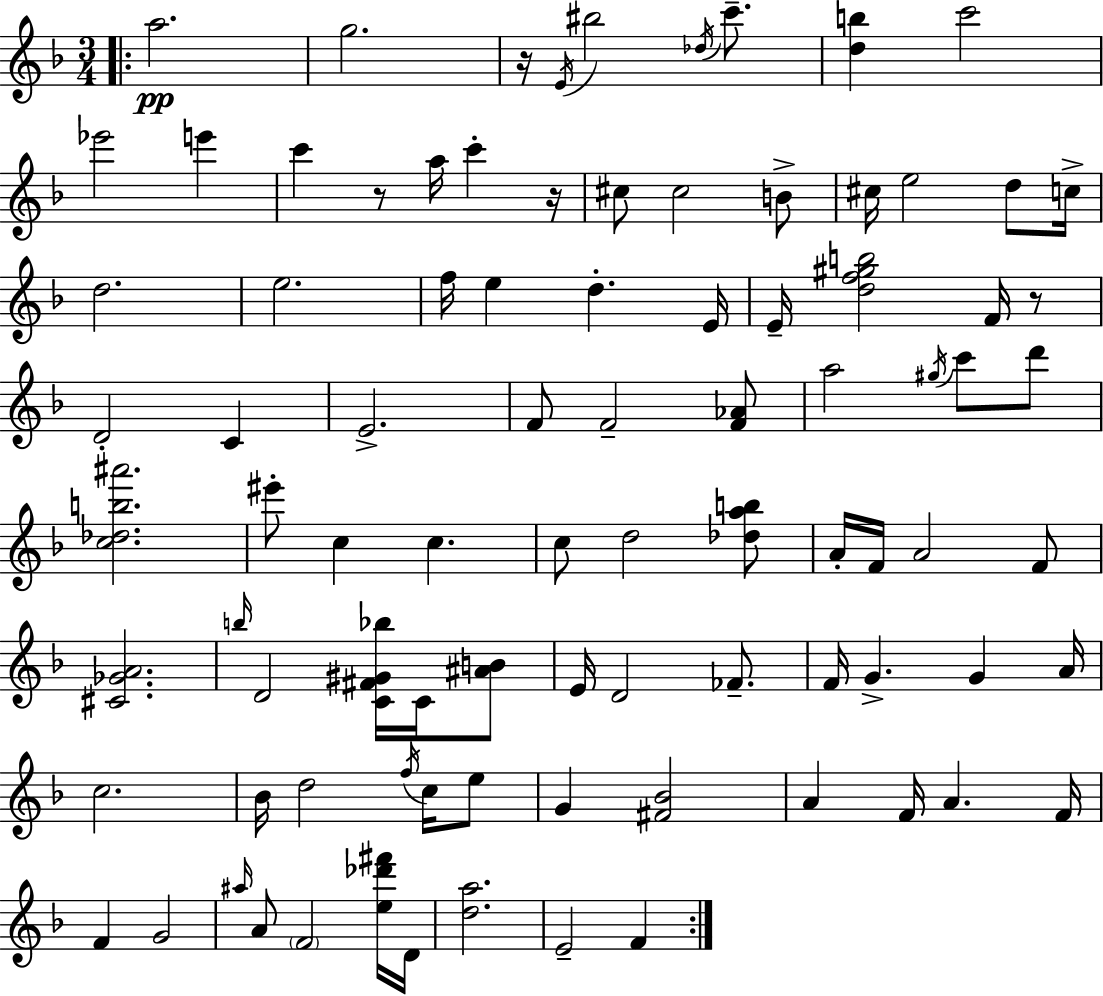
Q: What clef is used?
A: treble